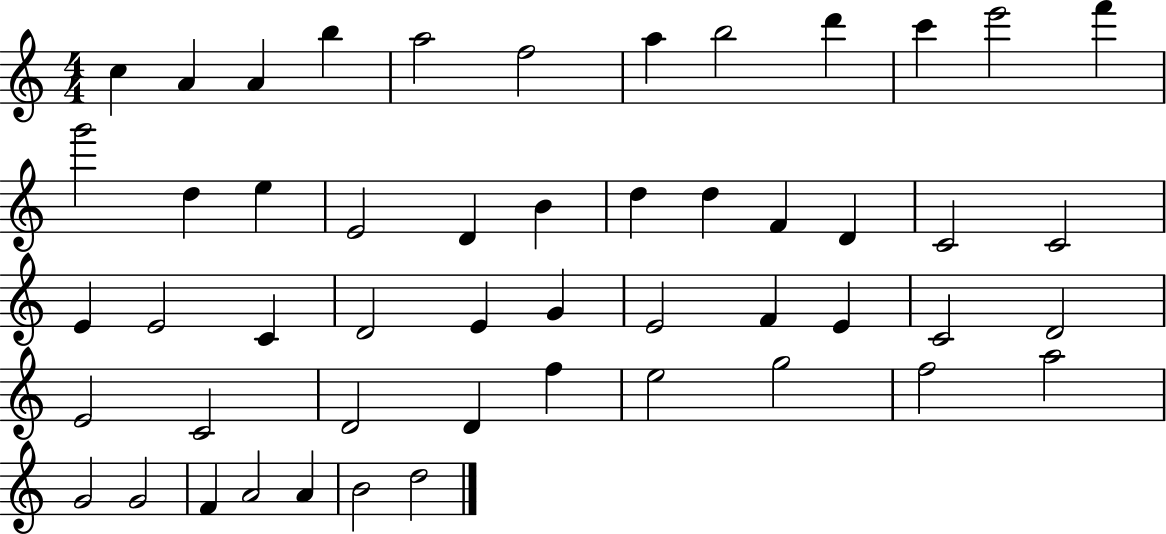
{
  \clef treble
  \numericTimeSignature
  \time 4/4
  \key c \major
  c''4 a'4 a'4 b''4 | a''2 f''2 | a''4 b''2 d'''4 | c'''4 e'''2 f'''4 | \break g'''2 d''4 e''4 | e'2 d'4 b'4 | d''4 d''4 f'4 d'4 | c'2 c'2 | \break e'4 e'2 c'4 | d'2 e'4 g'4 | e'2 f'4 e'4 | c'2 d'2 | \break e'2 c'2 | d'2 d'4 f''4 | e''2 g''2 | f''2 a''2 | \break g'2 g'2 | f'4 a'2 a'4 | b'2 d''2 | \bar "|."
}